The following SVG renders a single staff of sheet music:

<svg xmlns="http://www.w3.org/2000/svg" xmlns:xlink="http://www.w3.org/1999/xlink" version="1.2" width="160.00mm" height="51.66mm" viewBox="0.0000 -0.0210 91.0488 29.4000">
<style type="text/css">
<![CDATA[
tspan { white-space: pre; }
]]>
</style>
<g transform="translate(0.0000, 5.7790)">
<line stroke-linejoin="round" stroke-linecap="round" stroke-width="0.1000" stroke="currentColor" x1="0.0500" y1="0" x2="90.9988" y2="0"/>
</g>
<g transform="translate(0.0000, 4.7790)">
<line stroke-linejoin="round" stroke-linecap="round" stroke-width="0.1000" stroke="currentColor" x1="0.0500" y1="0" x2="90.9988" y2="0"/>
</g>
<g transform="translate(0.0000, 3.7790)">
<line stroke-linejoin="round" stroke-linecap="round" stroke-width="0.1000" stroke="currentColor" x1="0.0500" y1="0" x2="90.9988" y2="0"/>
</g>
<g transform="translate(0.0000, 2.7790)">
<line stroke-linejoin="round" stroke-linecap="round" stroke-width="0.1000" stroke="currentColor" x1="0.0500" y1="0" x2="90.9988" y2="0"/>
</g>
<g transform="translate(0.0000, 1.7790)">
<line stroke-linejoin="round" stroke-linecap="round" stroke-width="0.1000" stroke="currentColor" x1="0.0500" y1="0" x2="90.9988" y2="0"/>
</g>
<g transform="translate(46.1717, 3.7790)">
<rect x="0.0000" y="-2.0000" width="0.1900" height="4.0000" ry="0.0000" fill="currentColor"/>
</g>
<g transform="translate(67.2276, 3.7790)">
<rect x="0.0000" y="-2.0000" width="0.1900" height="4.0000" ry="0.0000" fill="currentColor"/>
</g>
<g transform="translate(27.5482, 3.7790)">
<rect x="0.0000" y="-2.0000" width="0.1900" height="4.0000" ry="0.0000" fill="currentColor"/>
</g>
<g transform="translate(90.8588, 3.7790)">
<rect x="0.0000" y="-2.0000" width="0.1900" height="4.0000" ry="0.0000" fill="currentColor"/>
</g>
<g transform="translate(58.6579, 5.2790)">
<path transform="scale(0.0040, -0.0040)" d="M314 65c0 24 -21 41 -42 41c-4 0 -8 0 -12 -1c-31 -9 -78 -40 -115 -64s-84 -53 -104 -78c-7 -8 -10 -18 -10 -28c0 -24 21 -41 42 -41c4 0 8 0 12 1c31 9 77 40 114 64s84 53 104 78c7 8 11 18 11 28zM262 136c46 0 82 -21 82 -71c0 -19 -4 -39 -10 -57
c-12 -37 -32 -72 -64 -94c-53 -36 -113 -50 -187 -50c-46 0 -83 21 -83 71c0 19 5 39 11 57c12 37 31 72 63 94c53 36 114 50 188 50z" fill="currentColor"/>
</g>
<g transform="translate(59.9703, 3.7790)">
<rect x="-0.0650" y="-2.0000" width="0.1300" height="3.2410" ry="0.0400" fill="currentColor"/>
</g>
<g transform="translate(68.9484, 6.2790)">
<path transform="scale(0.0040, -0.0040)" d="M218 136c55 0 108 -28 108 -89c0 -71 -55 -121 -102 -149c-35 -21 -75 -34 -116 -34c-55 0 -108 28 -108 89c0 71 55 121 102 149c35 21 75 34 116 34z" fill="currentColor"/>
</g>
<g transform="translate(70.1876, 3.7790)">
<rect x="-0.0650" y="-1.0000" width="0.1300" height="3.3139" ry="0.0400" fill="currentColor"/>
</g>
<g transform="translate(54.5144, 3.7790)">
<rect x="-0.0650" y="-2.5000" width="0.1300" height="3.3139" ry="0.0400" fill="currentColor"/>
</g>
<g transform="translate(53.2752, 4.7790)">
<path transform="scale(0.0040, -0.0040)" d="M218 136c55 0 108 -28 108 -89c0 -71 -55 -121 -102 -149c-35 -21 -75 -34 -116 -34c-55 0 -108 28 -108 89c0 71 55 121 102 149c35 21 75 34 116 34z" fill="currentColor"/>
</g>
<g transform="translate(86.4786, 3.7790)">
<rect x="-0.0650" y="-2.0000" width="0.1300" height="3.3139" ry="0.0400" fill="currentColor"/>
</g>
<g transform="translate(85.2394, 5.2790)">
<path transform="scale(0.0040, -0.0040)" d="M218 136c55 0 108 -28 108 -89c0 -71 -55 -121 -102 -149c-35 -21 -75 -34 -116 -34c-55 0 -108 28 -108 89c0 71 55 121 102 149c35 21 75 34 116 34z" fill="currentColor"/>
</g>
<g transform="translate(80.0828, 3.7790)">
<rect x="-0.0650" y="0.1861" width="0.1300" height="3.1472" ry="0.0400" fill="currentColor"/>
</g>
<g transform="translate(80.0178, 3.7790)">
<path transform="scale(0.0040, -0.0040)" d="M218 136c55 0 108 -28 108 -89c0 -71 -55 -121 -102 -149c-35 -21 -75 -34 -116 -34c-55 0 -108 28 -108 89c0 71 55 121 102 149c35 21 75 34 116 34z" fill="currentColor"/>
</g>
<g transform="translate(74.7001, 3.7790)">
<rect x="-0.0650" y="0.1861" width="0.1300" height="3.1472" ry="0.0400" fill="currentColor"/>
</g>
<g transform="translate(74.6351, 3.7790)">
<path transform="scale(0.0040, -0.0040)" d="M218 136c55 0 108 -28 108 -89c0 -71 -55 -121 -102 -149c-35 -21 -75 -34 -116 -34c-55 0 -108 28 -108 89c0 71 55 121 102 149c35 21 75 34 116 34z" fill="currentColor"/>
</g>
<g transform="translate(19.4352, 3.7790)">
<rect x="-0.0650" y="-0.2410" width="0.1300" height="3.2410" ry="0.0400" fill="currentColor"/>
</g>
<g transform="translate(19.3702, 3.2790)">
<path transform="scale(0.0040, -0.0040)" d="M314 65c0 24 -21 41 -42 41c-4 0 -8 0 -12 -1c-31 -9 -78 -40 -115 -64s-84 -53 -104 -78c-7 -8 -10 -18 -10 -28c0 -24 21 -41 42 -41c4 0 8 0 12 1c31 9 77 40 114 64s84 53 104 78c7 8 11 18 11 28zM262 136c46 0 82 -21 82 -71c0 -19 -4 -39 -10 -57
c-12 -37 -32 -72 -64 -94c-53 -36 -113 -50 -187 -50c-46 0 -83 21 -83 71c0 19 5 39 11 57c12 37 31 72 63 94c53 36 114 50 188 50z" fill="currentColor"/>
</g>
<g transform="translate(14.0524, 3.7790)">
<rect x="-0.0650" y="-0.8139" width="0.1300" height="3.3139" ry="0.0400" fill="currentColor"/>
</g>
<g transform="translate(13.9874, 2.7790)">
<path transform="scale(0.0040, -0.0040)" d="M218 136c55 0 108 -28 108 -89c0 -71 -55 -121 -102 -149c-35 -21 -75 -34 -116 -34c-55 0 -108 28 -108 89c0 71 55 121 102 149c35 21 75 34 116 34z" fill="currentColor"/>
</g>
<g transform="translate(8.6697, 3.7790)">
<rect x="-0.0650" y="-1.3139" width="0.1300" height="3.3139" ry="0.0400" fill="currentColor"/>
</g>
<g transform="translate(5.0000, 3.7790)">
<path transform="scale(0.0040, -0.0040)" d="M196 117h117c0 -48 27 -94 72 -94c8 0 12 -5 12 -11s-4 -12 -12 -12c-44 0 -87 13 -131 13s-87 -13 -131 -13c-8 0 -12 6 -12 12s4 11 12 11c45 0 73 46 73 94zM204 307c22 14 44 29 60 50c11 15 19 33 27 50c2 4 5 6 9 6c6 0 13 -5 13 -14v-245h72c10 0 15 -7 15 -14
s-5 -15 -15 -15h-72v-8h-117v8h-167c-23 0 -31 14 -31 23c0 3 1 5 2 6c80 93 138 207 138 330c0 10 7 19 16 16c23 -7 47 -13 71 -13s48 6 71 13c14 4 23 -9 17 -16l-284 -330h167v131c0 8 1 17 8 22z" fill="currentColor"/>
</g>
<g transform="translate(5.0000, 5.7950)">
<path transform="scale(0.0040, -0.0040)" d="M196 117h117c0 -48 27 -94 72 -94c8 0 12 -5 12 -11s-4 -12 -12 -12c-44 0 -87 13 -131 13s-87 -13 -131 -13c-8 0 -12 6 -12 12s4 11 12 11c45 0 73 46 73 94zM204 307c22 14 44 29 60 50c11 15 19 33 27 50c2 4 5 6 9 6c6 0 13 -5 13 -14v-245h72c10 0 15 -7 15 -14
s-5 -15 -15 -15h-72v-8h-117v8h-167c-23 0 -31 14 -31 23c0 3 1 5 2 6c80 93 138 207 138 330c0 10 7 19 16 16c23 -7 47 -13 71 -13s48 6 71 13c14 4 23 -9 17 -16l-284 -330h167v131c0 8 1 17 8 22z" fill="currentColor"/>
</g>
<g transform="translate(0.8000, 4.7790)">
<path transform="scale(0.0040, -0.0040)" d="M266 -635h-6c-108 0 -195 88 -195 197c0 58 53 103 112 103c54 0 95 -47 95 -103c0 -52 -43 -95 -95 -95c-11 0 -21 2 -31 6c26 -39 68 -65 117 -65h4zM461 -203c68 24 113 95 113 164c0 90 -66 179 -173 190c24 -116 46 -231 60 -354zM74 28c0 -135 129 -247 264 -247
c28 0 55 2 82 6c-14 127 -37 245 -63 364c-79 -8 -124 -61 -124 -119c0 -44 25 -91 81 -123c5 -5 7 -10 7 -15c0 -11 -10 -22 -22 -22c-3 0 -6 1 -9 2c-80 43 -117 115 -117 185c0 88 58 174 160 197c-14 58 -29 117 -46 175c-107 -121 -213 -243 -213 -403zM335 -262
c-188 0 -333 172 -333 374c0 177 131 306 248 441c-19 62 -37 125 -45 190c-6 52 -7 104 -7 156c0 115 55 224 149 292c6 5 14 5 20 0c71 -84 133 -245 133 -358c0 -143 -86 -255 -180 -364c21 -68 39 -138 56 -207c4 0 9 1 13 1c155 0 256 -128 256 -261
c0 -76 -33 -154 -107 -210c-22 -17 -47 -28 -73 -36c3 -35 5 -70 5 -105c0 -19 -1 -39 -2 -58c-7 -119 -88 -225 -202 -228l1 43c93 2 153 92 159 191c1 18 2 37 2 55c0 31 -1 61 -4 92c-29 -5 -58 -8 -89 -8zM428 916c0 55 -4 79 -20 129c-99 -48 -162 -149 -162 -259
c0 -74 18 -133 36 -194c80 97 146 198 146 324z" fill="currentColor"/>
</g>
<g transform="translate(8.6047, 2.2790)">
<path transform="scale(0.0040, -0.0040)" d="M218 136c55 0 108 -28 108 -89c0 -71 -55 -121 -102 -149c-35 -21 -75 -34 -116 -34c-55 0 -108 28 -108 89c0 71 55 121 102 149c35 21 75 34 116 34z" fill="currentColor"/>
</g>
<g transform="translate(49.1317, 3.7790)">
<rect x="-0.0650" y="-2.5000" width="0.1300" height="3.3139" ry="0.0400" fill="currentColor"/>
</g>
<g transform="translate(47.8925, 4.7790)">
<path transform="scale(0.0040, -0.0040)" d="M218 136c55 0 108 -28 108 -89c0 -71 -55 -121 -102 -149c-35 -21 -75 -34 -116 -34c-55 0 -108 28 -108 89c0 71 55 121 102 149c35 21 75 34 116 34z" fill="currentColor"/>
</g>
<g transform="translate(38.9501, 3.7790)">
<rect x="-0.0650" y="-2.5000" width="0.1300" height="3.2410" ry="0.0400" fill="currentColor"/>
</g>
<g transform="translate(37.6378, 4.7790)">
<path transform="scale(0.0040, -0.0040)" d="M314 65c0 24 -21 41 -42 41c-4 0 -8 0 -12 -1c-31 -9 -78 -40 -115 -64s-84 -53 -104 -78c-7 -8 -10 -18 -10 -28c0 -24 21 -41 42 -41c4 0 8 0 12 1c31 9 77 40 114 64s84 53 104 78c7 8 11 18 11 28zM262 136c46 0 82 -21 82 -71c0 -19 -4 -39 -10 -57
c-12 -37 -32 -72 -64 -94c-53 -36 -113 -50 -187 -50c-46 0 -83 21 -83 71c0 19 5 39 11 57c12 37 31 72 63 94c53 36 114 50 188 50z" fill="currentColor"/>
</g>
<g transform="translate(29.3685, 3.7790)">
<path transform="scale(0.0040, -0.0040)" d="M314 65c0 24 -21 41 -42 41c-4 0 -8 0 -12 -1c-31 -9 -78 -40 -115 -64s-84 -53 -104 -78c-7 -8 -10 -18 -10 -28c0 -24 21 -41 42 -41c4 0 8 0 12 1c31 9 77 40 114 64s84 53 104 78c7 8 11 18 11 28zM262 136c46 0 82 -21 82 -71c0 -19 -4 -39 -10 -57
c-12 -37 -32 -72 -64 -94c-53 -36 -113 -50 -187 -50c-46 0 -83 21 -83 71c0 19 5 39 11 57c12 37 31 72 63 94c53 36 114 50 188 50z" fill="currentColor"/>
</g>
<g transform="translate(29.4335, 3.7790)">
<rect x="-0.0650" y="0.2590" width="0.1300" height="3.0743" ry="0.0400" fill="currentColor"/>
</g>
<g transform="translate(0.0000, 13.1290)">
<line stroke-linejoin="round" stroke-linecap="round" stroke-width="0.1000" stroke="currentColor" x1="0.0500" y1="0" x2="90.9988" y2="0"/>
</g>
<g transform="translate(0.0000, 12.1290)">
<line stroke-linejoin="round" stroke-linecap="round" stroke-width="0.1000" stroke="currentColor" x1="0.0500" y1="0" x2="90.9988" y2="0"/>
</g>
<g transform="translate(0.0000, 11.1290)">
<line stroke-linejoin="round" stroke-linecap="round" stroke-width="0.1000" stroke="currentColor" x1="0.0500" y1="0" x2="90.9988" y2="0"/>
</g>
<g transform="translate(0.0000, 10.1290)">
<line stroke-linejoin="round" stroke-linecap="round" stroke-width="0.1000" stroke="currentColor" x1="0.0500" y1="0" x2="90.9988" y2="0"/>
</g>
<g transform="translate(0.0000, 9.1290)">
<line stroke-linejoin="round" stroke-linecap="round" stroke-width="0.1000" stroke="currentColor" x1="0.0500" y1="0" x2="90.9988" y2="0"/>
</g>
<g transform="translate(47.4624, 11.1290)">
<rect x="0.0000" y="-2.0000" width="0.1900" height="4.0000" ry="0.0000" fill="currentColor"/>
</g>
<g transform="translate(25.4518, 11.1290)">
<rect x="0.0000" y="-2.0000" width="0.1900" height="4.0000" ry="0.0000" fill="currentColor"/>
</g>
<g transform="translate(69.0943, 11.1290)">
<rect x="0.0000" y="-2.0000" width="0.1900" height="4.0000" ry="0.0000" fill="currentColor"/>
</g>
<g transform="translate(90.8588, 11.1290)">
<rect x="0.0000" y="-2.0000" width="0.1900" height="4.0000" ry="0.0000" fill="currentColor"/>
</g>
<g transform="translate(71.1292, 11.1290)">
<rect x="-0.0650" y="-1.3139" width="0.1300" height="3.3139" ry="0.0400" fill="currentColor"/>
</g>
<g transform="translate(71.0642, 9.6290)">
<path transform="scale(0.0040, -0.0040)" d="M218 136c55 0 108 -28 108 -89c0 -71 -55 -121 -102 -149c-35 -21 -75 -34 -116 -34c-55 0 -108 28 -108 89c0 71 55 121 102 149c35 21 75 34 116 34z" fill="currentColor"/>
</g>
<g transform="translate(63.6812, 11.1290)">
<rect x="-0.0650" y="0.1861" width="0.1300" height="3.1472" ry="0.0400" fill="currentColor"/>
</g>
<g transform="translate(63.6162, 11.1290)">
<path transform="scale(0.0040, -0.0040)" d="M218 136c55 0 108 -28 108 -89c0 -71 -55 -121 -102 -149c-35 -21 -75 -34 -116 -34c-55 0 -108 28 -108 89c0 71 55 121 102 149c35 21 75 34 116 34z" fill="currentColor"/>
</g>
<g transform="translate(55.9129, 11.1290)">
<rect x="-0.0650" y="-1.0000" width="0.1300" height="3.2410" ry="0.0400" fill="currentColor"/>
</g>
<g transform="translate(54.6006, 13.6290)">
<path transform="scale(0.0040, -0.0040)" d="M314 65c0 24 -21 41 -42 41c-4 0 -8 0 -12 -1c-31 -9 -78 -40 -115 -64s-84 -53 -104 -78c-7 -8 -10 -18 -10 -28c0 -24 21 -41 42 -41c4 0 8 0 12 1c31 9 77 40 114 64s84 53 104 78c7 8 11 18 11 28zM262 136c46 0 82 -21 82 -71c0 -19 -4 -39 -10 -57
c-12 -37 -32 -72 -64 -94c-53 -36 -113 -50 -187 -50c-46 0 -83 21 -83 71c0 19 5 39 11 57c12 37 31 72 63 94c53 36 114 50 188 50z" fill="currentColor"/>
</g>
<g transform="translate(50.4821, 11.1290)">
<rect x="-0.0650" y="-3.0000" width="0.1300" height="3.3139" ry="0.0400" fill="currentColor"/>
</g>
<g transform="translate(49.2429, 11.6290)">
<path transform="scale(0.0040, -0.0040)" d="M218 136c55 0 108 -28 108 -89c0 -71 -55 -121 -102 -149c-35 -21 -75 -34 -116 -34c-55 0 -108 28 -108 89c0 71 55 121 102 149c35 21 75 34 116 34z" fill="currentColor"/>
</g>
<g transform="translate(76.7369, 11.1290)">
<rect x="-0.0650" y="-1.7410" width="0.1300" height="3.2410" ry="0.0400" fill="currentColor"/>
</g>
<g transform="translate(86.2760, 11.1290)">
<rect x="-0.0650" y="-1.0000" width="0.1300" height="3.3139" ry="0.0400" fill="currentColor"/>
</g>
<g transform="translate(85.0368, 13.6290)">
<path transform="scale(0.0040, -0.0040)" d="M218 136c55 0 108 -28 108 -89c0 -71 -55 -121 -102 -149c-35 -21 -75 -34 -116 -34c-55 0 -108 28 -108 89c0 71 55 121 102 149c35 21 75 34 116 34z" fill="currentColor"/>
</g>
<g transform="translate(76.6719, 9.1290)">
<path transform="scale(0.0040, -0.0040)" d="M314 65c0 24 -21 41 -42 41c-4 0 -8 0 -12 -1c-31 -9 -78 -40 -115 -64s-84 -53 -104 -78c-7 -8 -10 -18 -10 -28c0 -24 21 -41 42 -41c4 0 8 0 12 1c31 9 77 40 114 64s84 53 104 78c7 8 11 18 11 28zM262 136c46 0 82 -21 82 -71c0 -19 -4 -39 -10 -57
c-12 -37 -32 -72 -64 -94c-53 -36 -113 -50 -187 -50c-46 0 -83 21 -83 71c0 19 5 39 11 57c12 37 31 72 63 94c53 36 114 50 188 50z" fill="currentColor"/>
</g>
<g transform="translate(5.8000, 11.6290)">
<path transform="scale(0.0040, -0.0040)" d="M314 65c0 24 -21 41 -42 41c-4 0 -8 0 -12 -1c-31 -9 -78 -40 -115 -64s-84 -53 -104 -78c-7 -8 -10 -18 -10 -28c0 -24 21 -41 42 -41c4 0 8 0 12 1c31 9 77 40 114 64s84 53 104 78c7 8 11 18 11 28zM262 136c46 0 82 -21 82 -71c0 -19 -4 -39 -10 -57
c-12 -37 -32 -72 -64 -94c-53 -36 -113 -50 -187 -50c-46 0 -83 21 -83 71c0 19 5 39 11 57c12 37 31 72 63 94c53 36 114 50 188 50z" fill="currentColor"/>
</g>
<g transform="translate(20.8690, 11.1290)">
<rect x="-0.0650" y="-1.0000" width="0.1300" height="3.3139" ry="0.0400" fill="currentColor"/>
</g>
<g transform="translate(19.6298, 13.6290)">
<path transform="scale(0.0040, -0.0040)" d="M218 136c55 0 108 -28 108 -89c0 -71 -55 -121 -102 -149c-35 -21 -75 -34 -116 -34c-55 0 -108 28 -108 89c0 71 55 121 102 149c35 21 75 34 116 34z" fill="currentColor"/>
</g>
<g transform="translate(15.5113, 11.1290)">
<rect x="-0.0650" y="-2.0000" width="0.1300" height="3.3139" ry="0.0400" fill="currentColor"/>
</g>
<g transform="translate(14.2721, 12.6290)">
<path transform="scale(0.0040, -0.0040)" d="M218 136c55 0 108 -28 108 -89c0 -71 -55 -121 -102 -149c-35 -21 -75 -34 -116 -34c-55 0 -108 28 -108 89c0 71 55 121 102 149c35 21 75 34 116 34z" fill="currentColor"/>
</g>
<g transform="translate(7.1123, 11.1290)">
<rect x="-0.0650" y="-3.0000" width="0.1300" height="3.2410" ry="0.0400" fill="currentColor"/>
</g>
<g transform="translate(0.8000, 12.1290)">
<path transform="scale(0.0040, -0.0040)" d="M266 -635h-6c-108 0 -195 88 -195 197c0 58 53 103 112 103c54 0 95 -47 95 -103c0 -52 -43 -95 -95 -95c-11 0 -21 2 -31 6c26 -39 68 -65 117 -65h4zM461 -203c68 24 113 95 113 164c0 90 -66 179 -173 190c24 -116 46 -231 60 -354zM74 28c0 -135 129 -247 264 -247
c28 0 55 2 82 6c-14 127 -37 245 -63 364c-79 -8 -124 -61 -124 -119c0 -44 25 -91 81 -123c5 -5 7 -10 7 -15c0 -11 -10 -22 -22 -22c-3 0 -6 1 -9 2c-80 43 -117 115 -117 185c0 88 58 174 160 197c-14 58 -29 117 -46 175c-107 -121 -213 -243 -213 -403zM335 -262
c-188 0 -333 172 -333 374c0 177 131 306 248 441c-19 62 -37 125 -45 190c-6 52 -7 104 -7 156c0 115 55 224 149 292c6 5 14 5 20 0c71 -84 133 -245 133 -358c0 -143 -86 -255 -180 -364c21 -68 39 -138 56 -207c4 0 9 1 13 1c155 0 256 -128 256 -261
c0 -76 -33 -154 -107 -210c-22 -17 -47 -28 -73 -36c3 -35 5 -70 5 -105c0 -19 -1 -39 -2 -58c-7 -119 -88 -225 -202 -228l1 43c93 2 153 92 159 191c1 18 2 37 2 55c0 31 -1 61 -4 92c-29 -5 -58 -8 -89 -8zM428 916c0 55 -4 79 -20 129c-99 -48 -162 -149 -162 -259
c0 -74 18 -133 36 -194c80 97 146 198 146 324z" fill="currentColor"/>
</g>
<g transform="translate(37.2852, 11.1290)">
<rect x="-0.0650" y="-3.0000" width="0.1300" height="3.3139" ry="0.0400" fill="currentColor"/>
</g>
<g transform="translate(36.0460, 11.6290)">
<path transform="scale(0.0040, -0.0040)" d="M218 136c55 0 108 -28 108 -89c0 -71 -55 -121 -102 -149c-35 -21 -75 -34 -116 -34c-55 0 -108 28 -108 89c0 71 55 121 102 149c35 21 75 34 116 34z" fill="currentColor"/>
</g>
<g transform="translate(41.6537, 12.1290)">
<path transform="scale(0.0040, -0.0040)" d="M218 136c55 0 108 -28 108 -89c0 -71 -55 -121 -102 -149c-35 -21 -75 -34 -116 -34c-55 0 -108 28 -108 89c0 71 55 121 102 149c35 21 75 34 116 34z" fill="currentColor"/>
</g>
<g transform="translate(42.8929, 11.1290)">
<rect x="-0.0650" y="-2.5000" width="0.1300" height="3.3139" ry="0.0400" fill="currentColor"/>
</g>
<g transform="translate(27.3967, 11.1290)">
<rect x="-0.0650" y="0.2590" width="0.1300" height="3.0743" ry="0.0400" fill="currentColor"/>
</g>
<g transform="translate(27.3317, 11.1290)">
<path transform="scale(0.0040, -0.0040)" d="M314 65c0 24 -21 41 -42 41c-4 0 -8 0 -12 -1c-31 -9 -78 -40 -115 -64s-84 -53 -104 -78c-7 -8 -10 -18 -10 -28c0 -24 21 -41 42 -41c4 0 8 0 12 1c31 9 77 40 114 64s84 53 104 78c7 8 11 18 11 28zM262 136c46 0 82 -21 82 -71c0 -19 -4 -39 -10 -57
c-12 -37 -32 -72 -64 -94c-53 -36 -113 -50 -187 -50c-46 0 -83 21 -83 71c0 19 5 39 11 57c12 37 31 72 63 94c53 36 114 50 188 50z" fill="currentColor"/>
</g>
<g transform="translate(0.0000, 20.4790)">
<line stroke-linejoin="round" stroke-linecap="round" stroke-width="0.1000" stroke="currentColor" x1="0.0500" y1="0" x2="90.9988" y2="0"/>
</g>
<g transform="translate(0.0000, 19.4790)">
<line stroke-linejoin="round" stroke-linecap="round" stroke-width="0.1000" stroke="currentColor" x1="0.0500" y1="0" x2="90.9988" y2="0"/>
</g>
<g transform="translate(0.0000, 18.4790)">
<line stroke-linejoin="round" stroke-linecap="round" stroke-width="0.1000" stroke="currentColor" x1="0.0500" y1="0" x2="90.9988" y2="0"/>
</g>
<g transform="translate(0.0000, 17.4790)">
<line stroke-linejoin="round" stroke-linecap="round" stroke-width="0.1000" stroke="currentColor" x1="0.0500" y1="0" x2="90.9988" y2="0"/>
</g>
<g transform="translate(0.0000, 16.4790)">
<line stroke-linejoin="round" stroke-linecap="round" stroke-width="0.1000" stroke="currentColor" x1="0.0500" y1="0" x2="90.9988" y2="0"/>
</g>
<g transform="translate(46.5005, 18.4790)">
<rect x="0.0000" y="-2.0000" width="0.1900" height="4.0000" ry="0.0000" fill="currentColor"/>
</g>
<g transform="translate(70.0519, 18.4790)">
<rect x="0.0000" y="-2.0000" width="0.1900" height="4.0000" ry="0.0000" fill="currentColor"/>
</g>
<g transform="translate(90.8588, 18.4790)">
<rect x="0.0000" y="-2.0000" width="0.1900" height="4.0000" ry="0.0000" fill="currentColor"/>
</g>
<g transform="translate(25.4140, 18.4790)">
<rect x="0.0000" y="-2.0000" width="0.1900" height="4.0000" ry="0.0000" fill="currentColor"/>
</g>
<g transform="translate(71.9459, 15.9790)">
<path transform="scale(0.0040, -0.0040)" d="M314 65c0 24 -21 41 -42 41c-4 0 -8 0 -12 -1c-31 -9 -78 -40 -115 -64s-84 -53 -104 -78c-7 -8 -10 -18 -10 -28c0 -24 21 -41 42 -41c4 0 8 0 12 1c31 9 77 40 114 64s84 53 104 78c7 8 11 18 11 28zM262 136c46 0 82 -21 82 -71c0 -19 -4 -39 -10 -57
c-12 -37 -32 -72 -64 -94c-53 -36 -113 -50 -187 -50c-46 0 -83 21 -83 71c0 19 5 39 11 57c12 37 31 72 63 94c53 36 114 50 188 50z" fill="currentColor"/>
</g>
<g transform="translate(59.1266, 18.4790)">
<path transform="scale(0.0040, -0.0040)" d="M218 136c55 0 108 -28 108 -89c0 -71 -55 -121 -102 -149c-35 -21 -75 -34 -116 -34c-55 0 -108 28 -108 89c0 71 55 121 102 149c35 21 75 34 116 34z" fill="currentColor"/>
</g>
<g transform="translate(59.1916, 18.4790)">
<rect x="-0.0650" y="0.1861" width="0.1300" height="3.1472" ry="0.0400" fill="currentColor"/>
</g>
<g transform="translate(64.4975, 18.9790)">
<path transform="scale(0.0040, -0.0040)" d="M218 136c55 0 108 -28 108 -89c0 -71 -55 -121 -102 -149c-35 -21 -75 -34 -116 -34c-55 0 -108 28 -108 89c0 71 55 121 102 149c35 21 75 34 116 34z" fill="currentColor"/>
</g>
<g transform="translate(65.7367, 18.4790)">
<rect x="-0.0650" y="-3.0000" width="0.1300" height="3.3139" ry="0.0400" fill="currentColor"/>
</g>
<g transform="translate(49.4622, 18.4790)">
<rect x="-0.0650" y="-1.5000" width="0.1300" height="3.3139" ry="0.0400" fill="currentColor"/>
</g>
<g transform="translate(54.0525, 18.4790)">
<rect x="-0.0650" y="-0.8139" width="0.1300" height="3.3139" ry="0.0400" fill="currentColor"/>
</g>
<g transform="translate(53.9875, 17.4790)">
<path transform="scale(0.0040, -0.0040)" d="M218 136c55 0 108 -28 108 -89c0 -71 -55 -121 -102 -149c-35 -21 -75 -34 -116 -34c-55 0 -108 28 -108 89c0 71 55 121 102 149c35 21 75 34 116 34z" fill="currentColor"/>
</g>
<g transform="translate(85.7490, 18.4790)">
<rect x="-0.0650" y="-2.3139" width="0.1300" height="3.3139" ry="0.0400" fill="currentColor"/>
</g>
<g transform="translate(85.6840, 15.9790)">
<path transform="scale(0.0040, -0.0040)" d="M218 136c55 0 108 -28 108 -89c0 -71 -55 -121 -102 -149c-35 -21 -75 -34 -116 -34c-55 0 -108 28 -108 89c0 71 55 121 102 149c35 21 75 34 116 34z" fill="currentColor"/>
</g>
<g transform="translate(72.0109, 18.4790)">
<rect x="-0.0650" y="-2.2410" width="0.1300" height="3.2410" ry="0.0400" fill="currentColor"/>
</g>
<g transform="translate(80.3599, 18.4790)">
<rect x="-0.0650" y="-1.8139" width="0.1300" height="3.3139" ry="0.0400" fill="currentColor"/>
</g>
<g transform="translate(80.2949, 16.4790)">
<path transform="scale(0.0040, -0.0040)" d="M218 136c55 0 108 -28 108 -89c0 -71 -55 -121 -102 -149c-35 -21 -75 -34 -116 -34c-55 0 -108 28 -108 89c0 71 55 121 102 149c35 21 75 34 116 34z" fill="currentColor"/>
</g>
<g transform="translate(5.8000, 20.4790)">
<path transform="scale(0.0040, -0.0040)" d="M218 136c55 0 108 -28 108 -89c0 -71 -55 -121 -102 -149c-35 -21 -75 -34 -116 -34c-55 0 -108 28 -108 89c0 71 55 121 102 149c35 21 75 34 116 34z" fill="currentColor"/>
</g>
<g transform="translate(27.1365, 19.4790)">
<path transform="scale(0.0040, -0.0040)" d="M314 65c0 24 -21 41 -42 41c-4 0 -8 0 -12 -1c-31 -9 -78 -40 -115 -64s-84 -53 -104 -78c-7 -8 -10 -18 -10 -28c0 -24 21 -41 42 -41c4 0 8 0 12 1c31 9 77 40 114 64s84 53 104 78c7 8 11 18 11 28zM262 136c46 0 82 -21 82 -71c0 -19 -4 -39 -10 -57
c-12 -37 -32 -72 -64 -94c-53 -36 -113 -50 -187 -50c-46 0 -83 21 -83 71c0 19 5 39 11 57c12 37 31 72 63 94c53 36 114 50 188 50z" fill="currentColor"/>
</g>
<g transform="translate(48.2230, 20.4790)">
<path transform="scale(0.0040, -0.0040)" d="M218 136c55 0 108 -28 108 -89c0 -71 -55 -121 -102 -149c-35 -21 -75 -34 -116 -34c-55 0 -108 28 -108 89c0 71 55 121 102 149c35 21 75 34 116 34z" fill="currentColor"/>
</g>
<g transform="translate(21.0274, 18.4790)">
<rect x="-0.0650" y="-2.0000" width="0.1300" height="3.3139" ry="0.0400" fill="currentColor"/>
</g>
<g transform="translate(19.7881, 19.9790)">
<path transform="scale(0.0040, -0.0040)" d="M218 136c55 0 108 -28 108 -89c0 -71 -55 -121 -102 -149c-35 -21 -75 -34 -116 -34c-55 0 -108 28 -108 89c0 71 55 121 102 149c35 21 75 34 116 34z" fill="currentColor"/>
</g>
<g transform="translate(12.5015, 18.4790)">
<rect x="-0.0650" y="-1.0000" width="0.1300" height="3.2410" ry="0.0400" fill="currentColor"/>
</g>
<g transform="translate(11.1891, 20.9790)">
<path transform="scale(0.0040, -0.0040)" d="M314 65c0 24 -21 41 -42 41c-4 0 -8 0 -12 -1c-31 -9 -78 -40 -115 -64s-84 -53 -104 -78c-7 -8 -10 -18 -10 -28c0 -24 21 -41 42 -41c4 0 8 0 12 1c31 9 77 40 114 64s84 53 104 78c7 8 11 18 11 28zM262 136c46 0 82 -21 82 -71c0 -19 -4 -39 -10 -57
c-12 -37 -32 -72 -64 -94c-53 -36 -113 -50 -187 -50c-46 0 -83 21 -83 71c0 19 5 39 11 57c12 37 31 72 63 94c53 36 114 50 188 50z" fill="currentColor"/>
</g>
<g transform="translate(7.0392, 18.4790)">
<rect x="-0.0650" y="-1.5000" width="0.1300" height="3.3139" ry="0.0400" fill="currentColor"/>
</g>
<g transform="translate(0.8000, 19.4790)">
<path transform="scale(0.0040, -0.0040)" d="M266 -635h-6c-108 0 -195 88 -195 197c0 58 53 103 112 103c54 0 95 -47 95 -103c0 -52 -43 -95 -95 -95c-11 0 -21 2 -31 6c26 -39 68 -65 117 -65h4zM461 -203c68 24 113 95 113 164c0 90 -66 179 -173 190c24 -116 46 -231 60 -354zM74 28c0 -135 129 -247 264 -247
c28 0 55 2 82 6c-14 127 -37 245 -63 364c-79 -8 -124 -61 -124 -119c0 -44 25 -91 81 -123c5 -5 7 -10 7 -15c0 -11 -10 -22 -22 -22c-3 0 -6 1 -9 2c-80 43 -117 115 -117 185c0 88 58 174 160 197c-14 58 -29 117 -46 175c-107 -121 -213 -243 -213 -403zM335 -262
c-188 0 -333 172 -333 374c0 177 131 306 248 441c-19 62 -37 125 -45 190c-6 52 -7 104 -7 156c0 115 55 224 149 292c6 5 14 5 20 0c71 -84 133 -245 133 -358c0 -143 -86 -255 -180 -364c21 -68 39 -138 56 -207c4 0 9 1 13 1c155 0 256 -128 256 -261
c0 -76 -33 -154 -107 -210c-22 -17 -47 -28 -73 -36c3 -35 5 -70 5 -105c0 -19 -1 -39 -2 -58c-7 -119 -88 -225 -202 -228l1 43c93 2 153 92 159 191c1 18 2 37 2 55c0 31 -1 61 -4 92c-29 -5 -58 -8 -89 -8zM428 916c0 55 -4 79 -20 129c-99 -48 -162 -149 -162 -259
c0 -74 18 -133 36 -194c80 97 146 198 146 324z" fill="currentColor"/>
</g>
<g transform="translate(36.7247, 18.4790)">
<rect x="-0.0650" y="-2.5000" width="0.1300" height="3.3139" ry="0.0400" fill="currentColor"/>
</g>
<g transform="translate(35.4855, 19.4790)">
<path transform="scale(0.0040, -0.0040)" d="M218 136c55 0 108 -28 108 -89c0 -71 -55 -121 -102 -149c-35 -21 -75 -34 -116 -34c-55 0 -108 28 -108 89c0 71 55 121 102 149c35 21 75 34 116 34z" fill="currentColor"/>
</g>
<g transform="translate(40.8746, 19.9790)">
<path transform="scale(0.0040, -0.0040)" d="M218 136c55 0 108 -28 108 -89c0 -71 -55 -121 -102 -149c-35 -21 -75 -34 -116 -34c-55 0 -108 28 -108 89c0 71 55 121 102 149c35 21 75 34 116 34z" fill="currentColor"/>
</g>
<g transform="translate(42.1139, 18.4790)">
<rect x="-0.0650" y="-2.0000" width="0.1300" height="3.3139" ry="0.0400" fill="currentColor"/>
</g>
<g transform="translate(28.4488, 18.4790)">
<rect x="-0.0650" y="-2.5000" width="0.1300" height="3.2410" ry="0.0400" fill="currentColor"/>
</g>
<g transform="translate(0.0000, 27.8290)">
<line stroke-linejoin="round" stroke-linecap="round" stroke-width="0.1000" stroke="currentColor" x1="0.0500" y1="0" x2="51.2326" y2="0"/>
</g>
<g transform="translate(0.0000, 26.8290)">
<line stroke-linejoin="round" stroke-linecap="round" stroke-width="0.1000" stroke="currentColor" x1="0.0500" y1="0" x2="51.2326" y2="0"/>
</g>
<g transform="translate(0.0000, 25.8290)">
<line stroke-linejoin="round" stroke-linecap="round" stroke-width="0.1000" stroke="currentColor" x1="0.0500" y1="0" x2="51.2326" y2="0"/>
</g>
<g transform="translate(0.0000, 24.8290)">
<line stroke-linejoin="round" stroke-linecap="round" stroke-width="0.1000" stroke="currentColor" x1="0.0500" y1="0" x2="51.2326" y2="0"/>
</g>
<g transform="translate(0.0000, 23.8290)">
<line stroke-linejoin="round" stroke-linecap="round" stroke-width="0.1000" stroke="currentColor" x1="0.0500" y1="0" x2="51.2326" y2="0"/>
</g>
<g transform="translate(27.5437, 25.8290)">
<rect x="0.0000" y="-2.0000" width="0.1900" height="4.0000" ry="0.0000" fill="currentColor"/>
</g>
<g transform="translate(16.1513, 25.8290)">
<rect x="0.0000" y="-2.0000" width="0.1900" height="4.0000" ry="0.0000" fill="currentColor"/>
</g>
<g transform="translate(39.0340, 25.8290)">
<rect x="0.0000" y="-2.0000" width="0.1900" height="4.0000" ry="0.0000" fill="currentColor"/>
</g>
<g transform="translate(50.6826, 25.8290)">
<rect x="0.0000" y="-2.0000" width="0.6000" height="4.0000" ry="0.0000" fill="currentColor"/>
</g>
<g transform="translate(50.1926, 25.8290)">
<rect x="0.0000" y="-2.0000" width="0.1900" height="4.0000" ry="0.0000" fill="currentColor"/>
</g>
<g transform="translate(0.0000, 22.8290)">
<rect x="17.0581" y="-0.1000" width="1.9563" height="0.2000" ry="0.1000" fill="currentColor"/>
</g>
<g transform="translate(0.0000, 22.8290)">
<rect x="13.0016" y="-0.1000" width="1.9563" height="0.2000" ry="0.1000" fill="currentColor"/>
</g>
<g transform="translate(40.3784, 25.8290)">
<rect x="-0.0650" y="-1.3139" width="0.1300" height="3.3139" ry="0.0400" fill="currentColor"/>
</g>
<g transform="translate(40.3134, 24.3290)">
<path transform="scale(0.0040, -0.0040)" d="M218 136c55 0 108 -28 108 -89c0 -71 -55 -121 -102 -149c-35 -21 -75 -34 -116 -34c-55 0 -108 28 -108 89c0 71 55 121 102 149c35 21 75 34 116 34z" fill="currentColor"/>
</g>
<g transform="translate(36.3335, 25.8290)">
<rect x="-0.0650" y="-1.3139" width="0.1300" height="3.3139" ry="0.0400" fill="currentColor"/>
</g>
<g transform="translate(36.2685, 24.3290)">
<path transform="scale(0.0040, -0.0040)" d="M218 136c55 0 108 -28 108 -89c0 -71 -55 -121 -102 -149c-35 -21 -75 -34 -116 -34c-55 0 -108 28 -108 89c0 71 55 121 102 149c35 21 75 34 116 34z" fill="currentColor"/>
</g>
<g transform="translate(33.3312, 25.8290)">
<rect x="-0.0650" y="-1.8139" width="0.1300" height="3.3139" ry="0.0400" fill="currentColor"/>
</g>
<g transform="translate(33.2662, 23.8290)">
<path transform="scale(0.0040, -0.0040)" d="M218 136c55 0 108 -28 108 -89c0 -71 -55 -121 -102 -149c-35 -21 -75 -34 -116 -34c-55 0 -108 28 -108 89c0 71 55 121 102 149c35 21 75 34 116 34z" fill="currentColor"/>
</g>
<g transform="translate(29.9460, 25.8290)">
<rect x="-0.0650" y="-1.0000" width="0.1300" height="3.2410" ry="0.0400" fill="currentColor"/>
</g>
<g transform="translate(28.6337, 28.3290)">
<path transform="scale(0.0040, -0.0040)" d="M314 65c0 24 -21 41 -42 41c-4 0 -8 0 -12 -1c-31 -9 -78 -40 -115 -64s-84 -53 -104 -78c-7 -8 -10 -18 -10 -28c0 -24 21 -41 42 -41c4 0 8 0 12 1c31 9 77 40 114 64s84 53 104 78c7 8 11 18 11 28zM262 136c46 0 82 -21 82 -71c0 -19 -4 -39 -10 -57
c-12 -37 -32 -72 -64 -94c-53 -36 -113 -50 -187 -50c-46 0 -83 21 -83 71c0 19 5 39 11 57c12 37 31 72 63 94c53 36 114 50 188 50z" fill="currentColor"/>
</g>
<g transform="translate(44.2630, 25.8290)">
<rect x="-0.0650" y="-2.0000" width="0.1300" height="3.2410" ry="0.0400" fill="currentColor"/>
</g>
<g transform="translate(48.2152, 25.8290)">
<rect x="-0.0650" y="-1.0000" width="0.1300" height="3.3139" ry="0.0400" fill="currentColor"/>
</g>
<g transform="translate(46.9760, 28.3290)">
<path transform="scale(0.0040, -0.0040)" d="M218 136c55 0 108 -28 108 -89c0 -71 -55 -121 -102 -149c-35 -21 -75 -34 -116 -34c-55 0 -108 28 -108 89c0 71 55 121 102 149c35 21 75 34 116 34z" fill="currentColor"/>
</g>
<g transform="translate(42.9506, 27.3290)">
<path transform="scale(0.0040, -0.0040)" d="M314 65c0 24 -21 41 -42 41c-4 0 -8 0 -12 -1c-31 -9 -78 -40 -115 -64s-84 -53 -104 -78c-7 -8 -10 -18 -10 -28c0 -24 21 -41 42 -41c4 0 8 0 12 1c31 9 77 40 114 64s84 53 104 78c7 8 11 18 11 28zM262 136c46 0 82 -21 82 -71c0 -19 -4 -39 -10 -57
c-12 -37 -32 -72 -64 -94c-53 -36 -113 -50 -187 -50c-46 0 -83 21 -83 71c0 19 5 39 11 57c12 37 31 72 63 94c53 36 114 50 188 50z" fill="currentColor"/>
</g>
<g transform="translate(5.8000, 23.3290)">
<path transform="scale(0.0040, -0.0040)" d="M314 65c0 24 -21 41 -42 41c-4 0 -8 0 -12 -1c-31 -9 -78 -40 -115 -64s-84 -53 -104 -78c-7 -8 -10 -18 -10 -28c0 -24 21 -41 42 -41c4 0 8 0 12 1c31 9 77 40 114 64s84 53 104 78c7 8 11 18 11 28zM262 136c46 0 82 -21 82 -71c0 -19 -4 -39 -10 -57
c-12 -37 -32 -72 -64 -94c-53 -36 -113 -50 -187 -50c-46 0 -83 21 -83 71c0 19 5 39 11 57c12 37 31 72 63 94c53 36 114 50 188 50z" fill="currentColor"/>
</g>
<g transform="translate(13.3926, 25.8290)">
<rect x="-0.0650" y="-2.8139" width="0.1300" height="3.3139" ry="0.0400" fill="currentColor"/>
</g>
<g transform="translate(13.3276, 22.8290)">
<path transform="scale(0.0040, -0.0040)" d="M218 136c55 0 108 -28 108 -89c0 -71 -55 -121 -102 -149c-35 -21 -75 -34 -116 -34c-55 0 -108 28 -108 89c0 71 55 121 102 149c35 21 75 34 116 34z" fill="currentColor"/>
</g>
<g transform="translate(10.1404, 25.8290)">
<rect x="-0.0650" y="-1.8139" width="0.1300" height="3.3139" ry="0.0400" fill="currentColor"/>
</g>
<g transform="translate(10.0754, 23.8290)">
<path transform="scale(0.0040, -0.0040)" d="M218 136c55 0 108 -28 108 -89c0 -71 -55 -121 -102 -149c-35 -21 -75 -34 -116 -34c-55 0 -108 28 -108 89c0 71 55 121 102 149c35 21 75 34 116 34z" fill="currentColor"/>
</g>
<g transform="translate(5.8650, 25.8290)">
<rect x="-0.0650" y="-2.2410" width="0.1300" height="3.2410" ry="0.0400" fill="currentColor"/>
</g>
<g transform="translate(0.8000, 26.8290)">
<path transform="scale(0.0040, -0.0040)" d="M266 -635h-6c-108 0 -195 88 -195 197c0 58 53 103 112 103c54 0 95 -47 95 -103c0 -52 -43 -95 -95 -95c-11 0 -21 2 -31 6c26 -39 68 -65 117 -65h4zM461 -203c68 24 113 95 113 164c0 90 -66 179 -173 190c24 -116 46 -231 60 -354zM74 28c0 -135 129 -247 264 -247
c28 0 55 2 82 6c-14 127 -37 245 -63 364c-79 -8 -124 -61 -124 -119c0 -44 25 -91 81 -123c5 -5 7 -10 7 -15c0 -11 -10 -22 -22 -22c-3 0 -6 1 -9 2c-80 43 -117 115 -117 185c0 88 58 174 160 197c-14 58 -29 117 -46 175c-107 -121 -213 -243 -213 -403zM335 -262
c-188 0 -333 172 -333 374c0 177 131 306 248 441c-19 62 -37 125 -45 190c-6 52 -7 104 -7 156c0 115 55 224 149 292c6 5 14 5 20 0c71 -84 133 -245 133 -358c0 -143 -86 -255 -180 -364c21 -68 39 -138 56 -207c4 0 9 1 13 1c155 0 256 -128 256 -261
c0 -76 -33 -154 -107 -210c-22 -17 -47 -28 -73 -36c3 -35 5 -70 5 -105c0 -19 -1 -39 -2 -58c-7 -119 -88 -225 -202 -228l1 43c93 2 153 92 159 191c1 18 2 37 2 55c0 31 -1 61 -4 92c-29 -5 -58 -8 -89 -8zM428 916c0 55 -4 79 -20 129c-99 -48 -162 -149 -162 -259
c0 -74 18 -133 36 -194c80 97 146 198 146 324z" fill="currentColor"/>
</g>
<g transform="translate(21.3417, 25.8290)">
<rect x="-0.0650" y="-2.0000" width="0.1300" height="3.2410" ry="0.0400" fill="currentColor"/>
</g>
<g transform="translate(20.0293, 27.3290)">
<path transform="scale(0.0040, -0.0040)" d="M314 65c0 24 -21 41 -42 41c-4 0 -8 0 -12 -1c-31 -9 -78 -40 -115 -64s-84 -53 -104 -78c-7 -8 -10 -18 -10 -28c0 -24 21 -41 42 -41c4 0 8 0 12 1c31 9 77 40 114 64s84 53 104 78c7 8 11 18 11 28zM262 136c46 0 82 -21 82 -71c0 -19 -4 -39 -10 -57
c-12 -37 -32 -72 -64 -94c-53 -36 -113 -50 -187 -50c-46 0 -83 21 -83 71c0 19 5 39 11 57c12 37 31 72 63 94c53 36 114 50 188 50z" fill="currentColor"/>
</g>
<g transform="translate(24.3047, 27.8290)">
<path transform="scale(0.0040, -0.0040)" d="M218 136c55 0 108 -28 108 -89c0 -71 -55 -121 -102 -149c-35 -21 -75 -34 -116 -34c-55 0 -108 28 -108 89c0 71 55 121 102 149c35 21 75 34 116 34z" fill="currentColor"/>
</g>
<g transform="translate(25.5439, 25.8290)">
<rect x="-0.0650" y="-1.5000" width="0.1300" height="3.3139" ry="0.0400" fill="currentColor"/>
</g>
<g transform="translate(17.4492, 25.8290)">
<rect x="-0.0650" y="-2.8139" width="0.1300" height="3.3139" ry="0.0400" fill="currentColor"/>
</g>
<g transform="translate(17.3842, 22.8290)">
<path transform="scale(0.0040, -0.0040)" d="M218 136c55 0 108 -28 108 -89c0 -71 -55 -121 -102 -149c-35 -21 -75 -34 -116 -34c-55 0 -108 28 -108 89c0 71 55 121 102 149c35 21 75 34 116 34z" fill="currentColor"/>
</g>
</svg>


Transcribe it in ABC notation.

X:1
T:
M:4/4
L:1/8
K:C
e2 d2 c4 | B4 G4 | G2 G2 F4 | D2 B2 B2 F2 |
A4 F2 D2 | B4 A2 G2 | A2 D4 B2 | e2 f4 D2 |
E2 D4 F2 | G4 G2 F2 | E2 d2 B2 A2 | g4 f2 g2 |
g4 f2 a2 | a2 F4 E2 | D4 f2 e2 | e2 F4 D2 |]